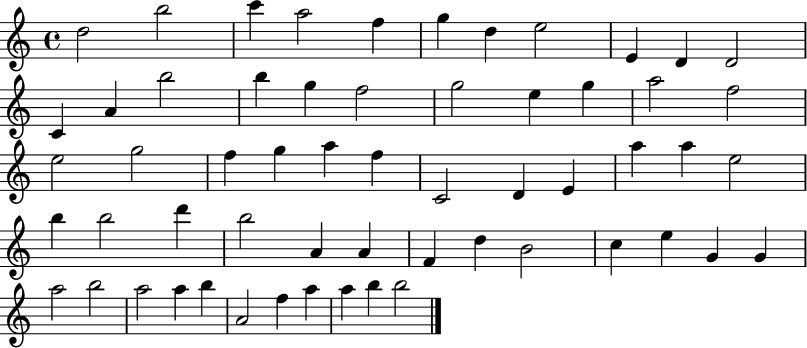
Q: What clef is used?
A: treble